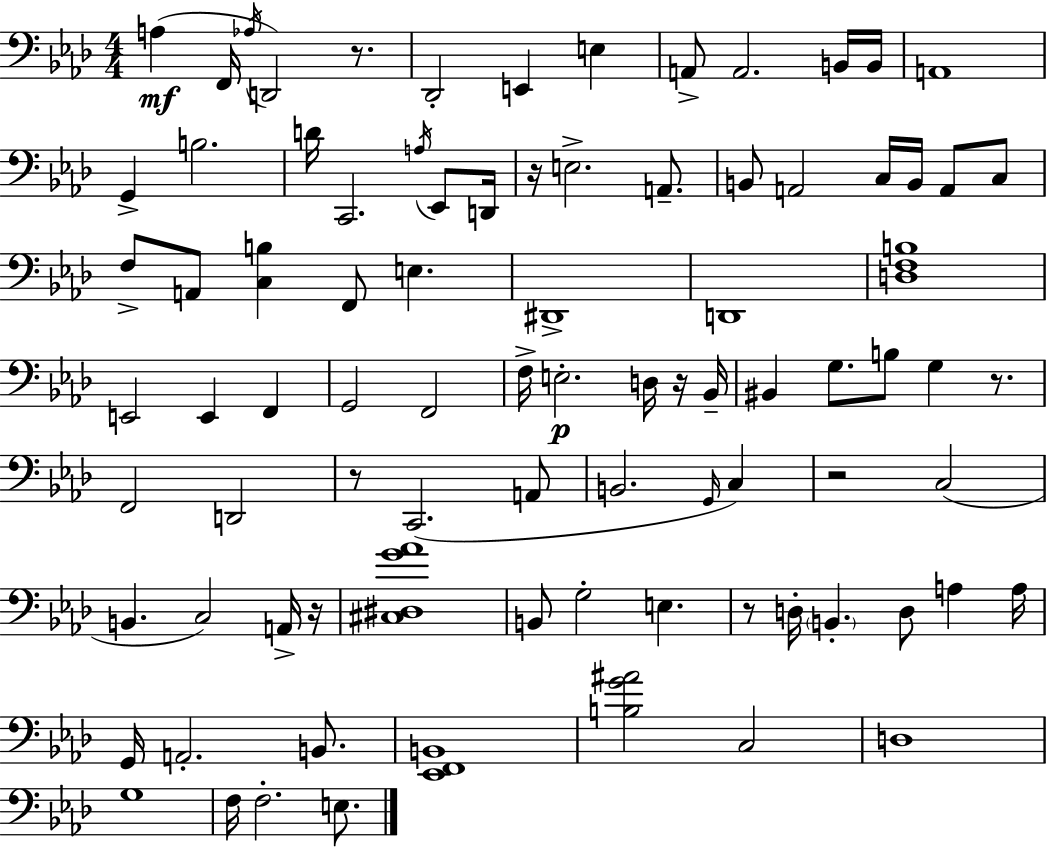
X:1
T:
M:4/4
L:1/8
K:Ab clef=bass
(!mf!=A,2 F,,/2 {/_A,/2} =D,,4) z3/2 | .D,,4 =E,,2 =E,2 | !accent!=A,, =A,,6 =B,,/2 =B,,/2 | =A,,8 |
!accent!G,,2 =B,6 | =D/2 C,,6 {/=A,/2} E,, =D,,/2 | z/2 !accent!=E,6 !tenuto!=A,,3/2 | =B,, =A,,4 C,/2 =B,,/2 =A,, C, |
!accent!F, =A,, [C,=B,]2 F,, =E,3 | !accent!^D,,8 | =D,,8 | [=D,F,=B,]8 |
=E,,4 =E,,2 F,,2 | G,,4 F,,4 | !accent!F,/2 !p!.=E,6 =D,/2 z/2 !tenuto!B,,/2 | ^B,,2 G,3/2 =B, G,2 z3/2 |
F,,4 =D,,4 | z (C,,6 =A,, | =B,,6 {G,,/2} C,2) | z4 (C,4 |
=B,,3 C,4) !accent!=A,,/2 z/2 | [^C,^D,GA]8 | =B,, .G,4 =E,3 | z .=D,/2 .=B,,3 =D, =A,2 =A,/2 |
G,,/2 .=A,,6 =B,,3/2 | [E,,F,,=B,,]8 | [=B,G^A]4 C,4 | =D,8 |
G,8 | F,/2 .F,6 =E,3/2 |]